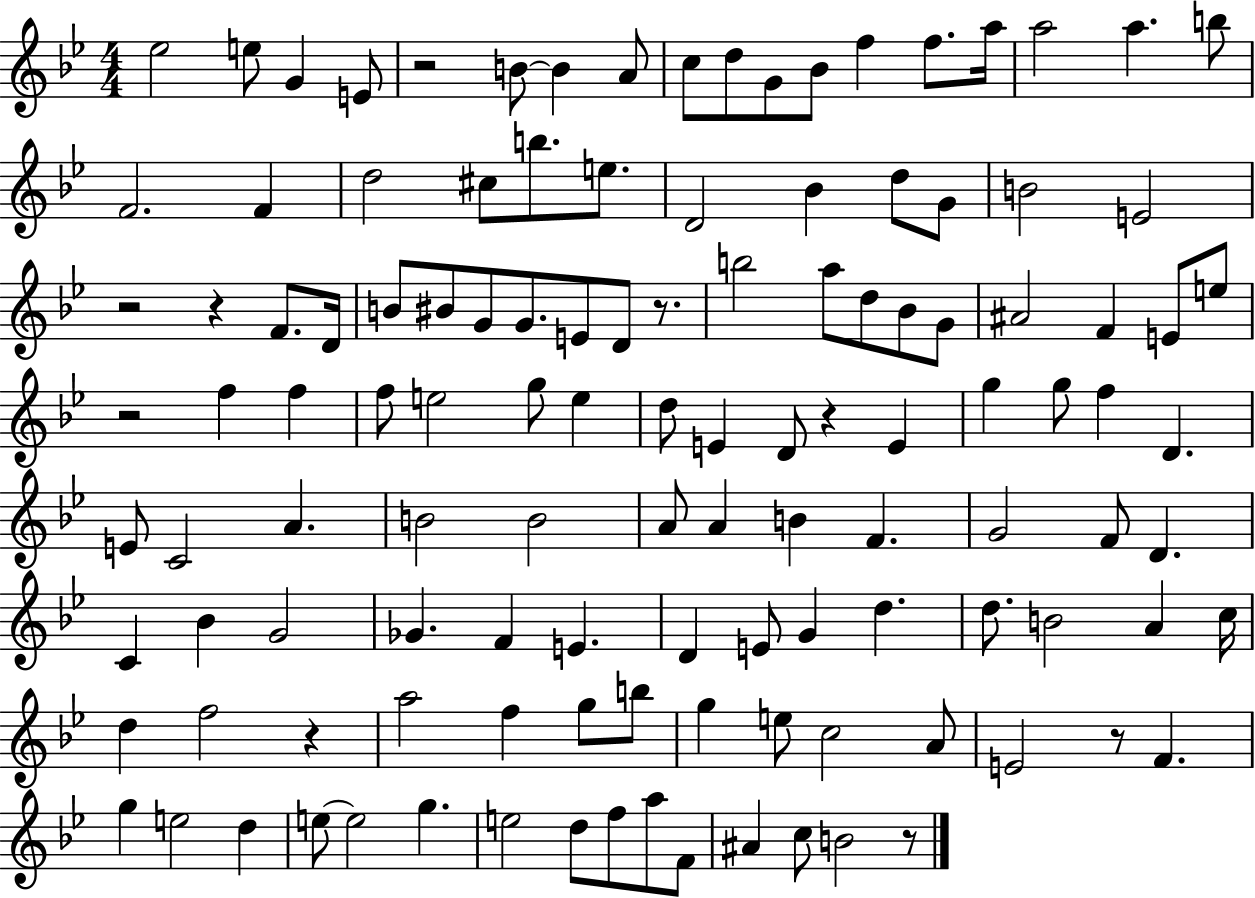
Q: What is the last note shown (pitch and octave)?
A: B4